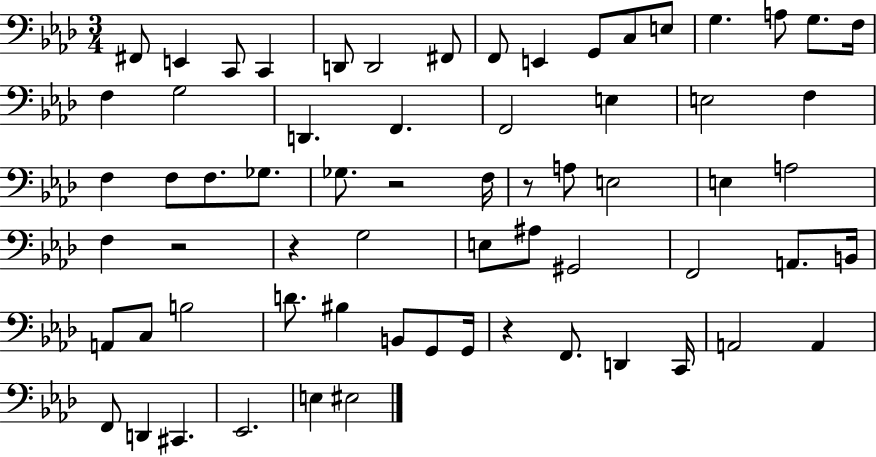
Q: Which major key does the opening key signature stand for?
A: Ab major